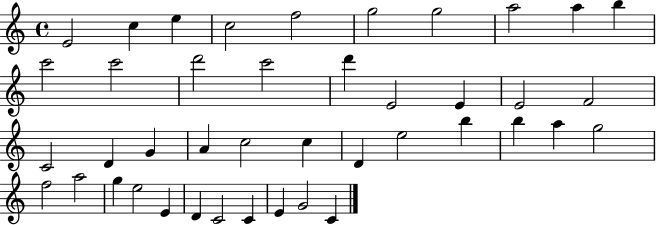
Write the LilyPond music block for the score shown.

{
  \clef treble
  \time 4/4
  \defaultTimeSignature
  \key c \major
  e'2 c''4 e''4 | c''2 f''2 | g''2 g''2 | a''2 a''4 b''4 | \break c'''2 c'''2 | d'''2 c'''2 | d'''4 e'2 e'4 | e'2 f'2 | \break c'2 d'4 g'4 | a'4 c''2 c''4 | d'4 e''2 b''4 | b''4 a''4 g''2 | \break f''2 a''2 | g''4 e''2 e'4 | d'4 c'2 c'4 | e'4 g'2 c'4 | \break \bar "|."
}